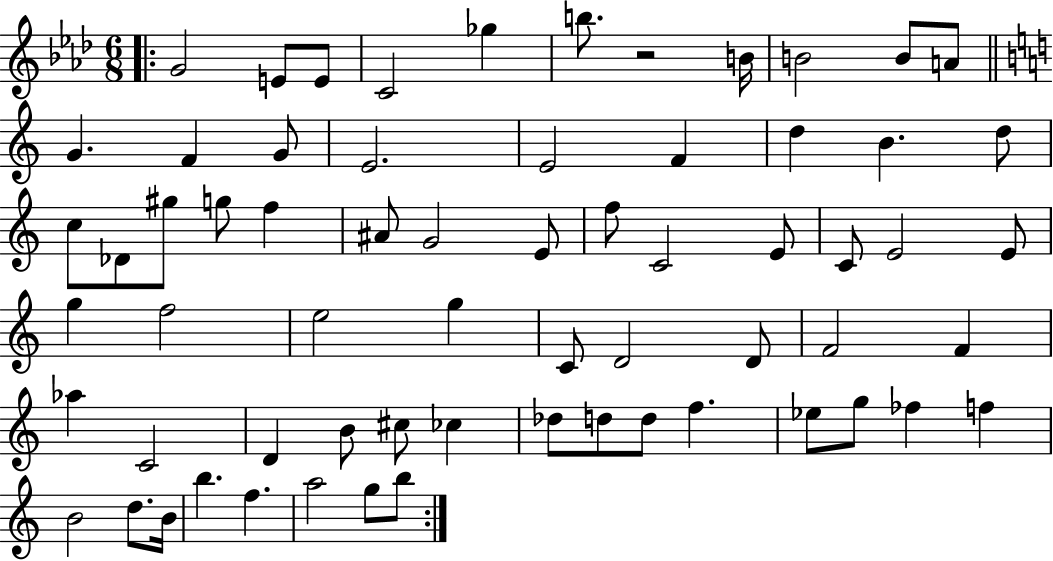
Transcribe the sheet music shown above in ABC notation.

X:1
T:
M:6/8
L:1/8
K:Ab
|: G4 =E =E | C4 _g2 | =b3/2 z4 =B/2 | =B4 =B =A ||
K:Am
G3 F2 G | E6 | E4 F2 | d2 B3 d |
c _D ^g =g f2 | ^A G4 E | f C4 E | C E4 E |
g2 f4 | e4 g2 | C D4 D | F4 F2 |
_a2 C4 | D2 B ^c _c2 | _d =d =d f3 | _e g _f2 =f2 |
B4 d3/2 B/2 | b3 f3 | a4 g b :|